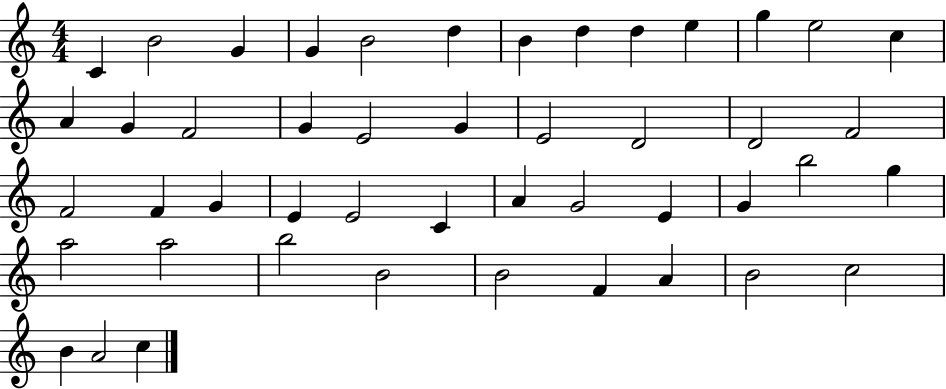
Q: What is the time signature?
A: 4/4